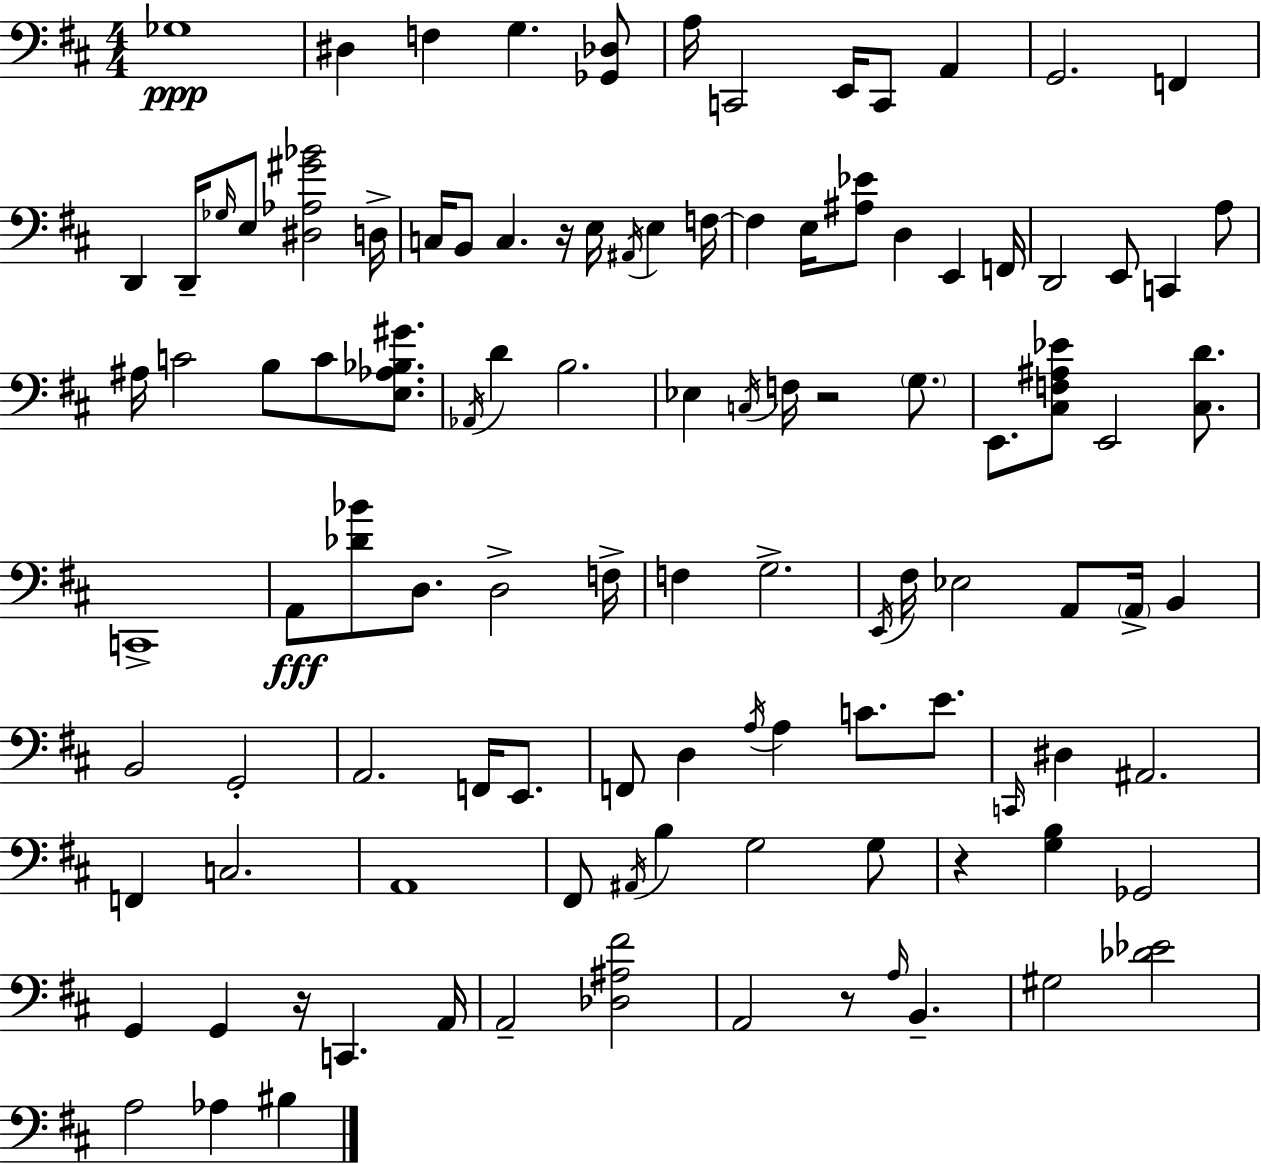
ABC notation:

X:1
T:
M:4/4
L:1/8
K:D clef=bass
!ppp!_G,8 | ^D,2 =F,2 G,3 [_G,,_D,] | A,/2 =C,,4 E,,/2 =C,, A,,2 | G,,6 =F,,2 |
D,,2 !tenuto!D,,/2 {_G,/2} E, [^D,_A,^G_B]4 !accent!=D,/2 | =C,/2 B,, =C,3 z/2 E,/2 {/^A,,/2} E,2 =F,/2- | =F,2 E,/2 [^A,_E] D,2 =E,,2 =F,,/2 | D,,4 E,, =C,,2 A, |
^A,/2 =C4 B, =C [E,_A,_B,^G]3/2 | {/_A,,/2} D2 B,6 | _E,2 {/=C,/2} =F,/2 z4 G,3/2 | E,,3/2 [C,=F,^A,_E] =E,,4 [C,D]3/2 |
!accent!=C,,8 | !fff!A,, [_D_B] =D,3/2 !accent!=D,4 !accent!=F,/2 | =F,2 !accent!G,6 | {/E,,/2} F,/2 _E,4 A,, !accent!A,,/2 B,,2 |
B,,4 .G,,4 | A,,6 =F,,/2 E,,3/2 | =F,, D,2 {/A,/2} A,2 =C3/2 E3/2 | {=C,,/2} ^D,2 ^A,,6 |
=F,,2 =C,6 | A,,8 | F,, {/^A,,/2} B,2 G,4 G, | z2 [G,B,]2 _G,,4 |
G,,2 G,,2 z/2 =C,,3 A,,/2 | !tenuto!A,,4 [_D,^A,F]4 | A,,4 z {A,/2} !tenuto!B,,3 | ^G,4 [_D_E]4 |
A,4 _A,2 ^B,2 |]